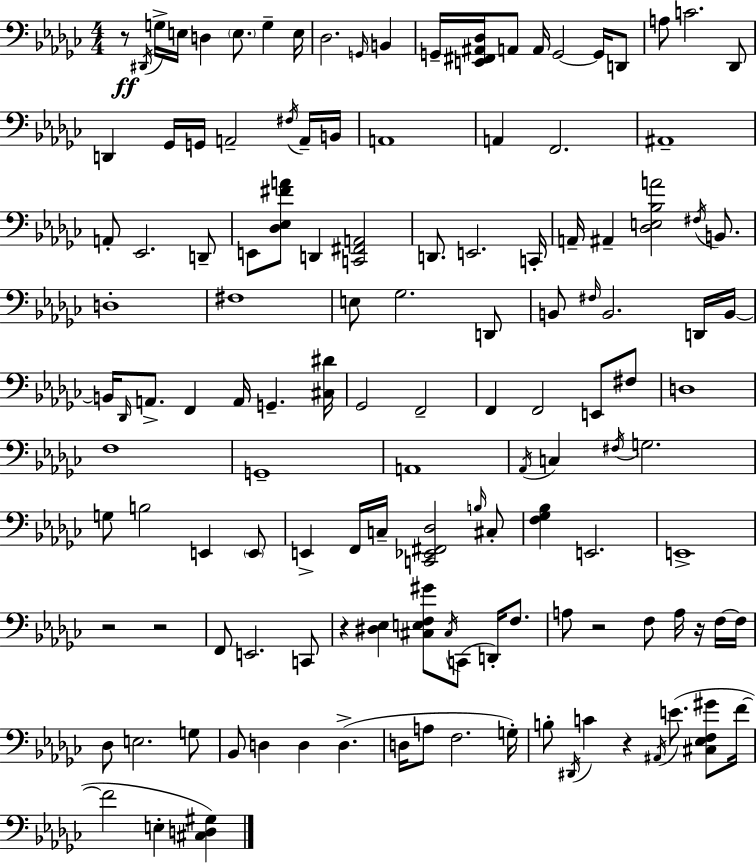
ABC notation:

X:1
T:
M:4/4
L:1/8
K:Ebm clef=bass
!ff!z {/^D,,/2} !accent!=G,/2 =E,/2 =D,2 =E,3/2 !tenuto!=G,2 =E,/2 | D,6 {=G,,/2} =B,,2 | !tenuto!=G,,/2 [=E,,^F,,^A,,D,]/2 =A,, =A,,/2 =G,,4- =G,,/2 =D,, | =A, =C6 D,, |
=D,,2 G,,/2 =G,,/2 !tenuto!=A,,4 {/^F,/2} !tenuto!=A,,/2 =B,,/2 | =A,,8 | =A,,2 F,,6 | !tenuto!^A,,8 |
.=A,, E,,6 !tenuto!=D,, | =E,, [D,_E,^F=A] =D,,2 [=C,,^F,,=A,,]4 | =D,,3/2 =E,,6 .=C,,/2 | !tenuto!=A,,/2 !tenuto!^A,,2 [D,=E,B,=A]4 {/^F,/2} =B,,3/2 |
.=D,8 | ^F,8 | =E, G,6 =D,, | =B,, {^F,/2} =B,,6 =D,,/2 =B,,/2- |
=B,,/2 {D,,/2} !accent!=A,,3/2 F,,2 =A,,/2 !tenuto!=G,,3 [^C,^D]/2 | G,,4 !tenuto!F,,4 | F,,2 F,,4 =E,, ^F, | =D,8 |
F,8 | !tenuto!=G,,8 | =A,,8 | {/A,,/2} =C,2 {/^F,/2} =G,6 |
=G, =B,4 =E,,2 =E,, | !accent!=E,,2 F,,/2 !tenuto!=C,/2 [=C,,_E,,^F,,D,]4 {=B,/2} .^C, | [F,G,B,]2 =E,,6 | !accent!=E,,8 |
z4 z4 | F,, =E,,6 =C,, | z2 [^D,E,]2 [^C,=E,F,^G] {/^C,/2} (=C,, .=D,,/2) F,3/2 | =A, z4 F, =A,/2 z/2 F,/2- F,/2 |
D, =E,6 =G, | B,, =D,2 =D,2 (!accent!=D,3 | =D,/2 =A, F,6 .=G,/2) | .=B, {/^D,,/2} =C2 z2 {/^A,,/2} (=E3/2 [^C,_E,F,^G] F/2- |
F4 .=E,2 [^C,=D,^G,]2) |]